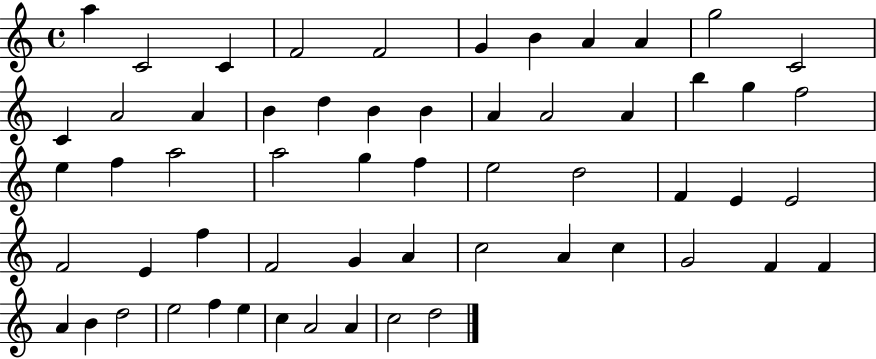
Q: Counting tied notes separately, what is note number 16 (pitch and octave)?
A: D5